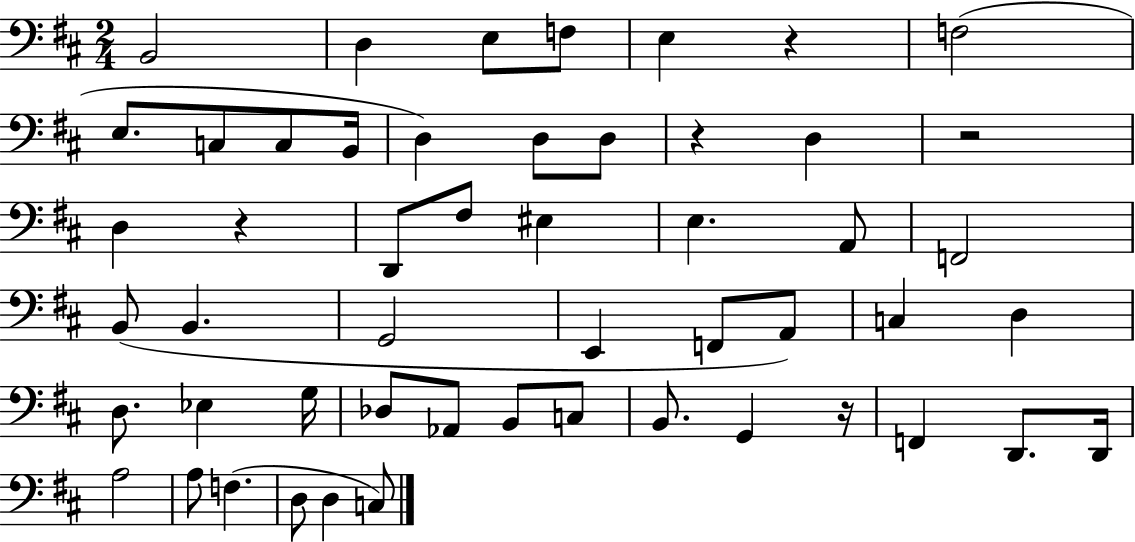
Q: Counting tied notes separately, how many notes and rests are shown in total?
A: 52